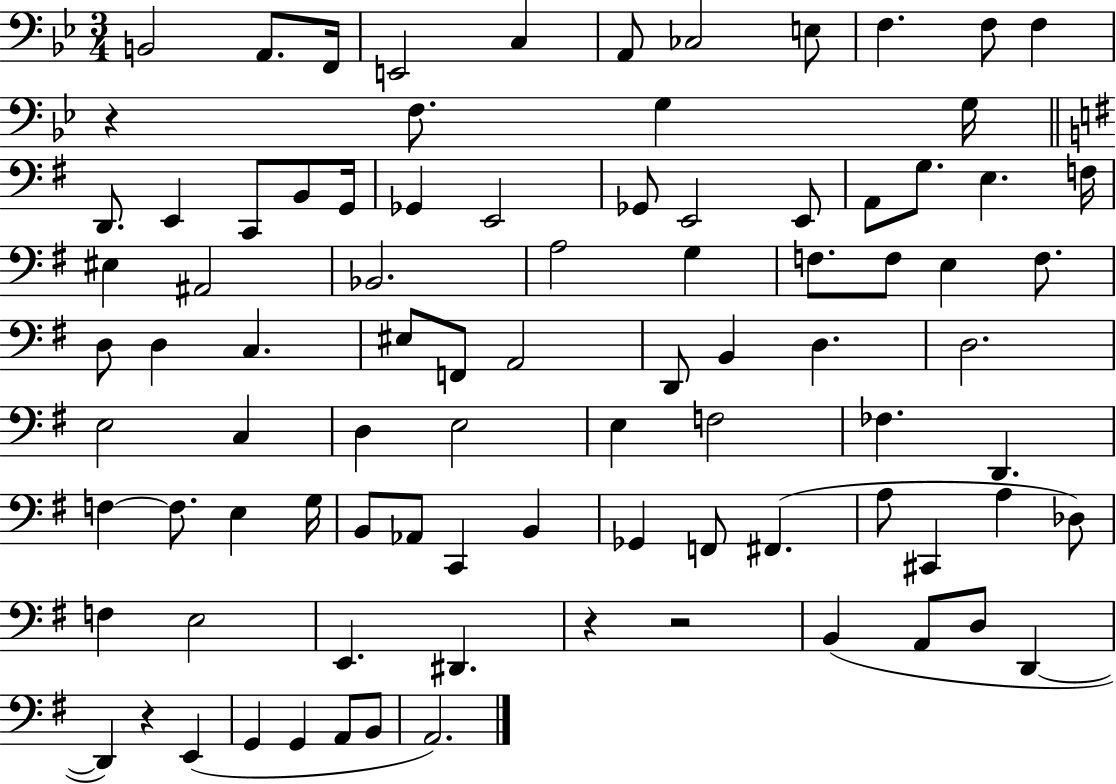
X:1
T:
M:3/4
L:1/8
K:Bb clef=bass
=B,,4 A,,3/2 F,,/2 | =E,,4 C,2 | A,, _C,4 =E, | F,3 F, F,2 |
z2 F,3/2 G,2 G,/2 ||
K:Em clef=bass
D,,3/2 E,,2 C,, B,, G,,/2 | _G,,2 E,,4 | _G,, E,,4 E,, | A,, G,3/2 E,3 =F,/2 |
^E,2 ^A,,4 | _B,,6 | A,4 G,2 | =F,3/2 =F, E,2 =F,3/2 |
D, D,2 C,3 | ^E, =F,, A,,4 | D,, B,,2 D,3 | D,6 |
E,4 C,2 | D,2 E,4 | E,2 =F,4 | _F,3 D,,3 |
=F,2- =F,3/2 E,2 G,/2 | B,, _A,, C,,2 B,,2 | _G,,2 =F,, (^F,,3 | A, ^C,,2 A,2 _D,) |
=F,2 E,4 | E,,3 ^D,,3 | z2 z4 | (B,,2 A,, D, D,,2- |
D,,2) z2 (E,,2 | G,,2 G,,2 A,, B,, | A,,6) |]